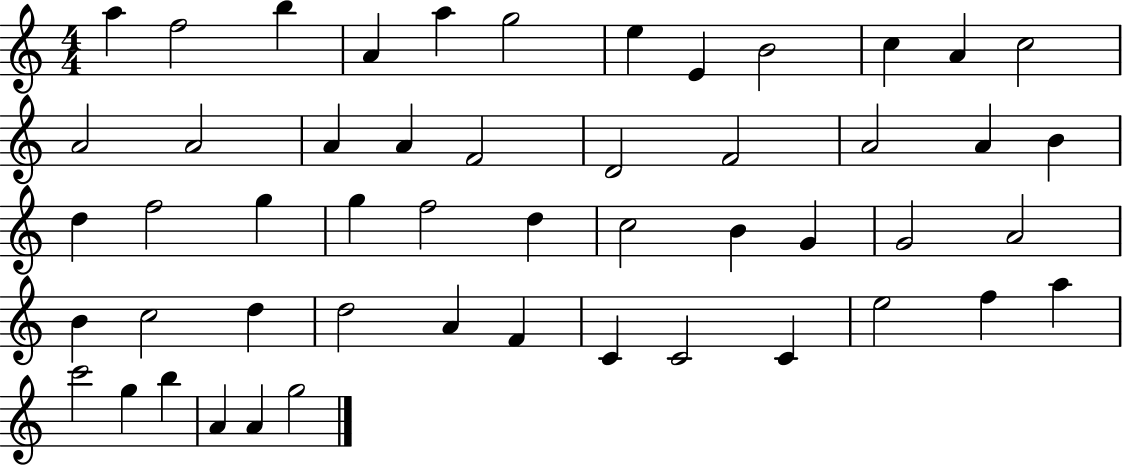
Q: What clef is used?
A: treble